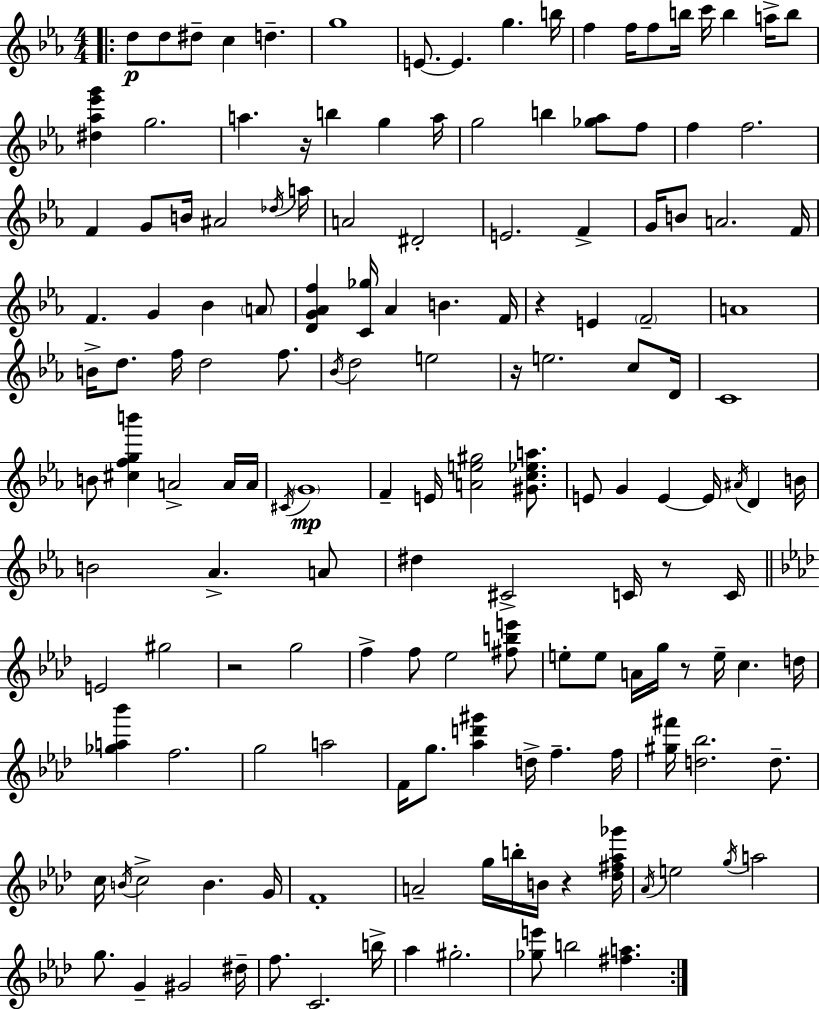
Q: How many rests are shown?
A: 7